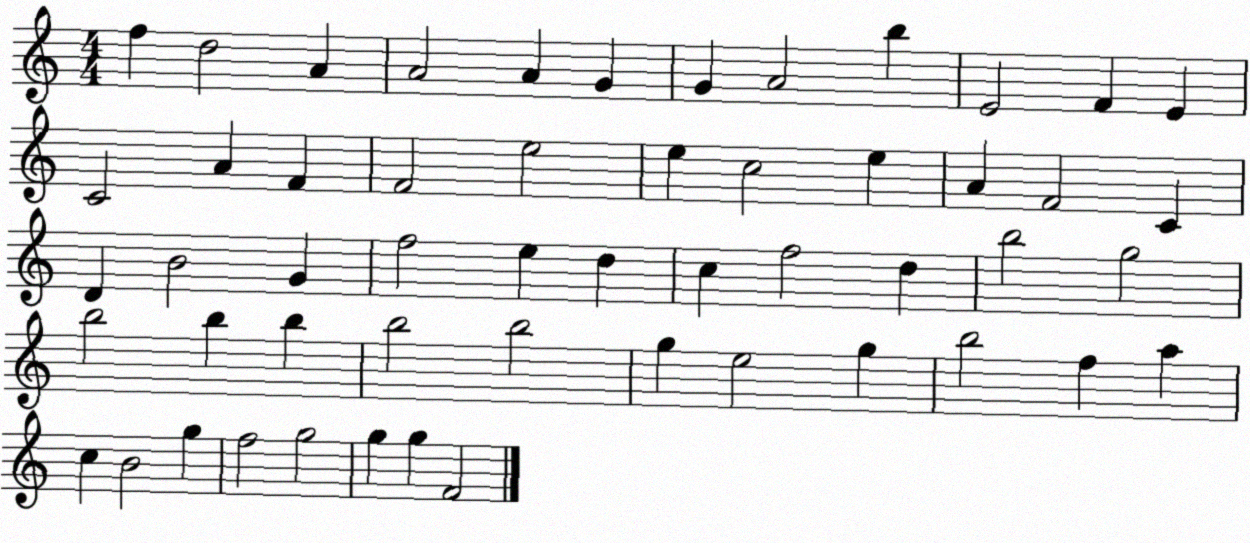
X:1
T:
M:4/4
L:1/8
K:C
f2 d4 A2 | A4 A2 G2 | G2 A4 b2 | E4 F2 E2 |
C4 A2 F2 | F4 e4 | e2 c4 e2 | A2 F4 C2 |
D2 B4 G2 | f4 e2 d2 | c2 f4 d2 | b4 g4 |
b4 b2 b2 | b4 b4 | g2 e4 g2 | b4 f2 a2 |
c2 B4 g2 | f4 g4 | g2 g2 F4 |]